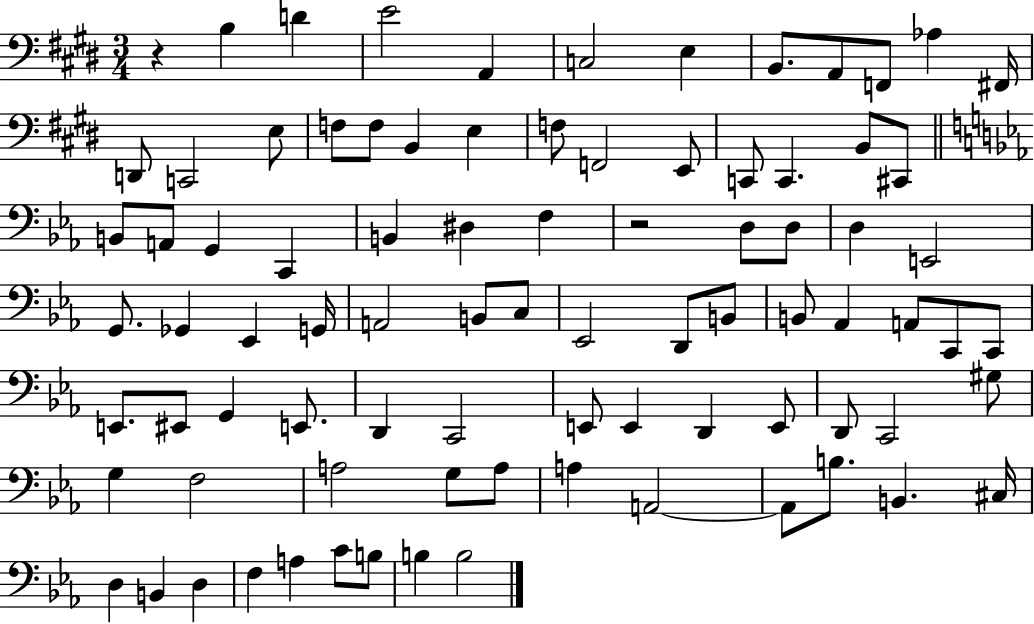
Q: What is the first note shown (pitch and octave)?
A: B3